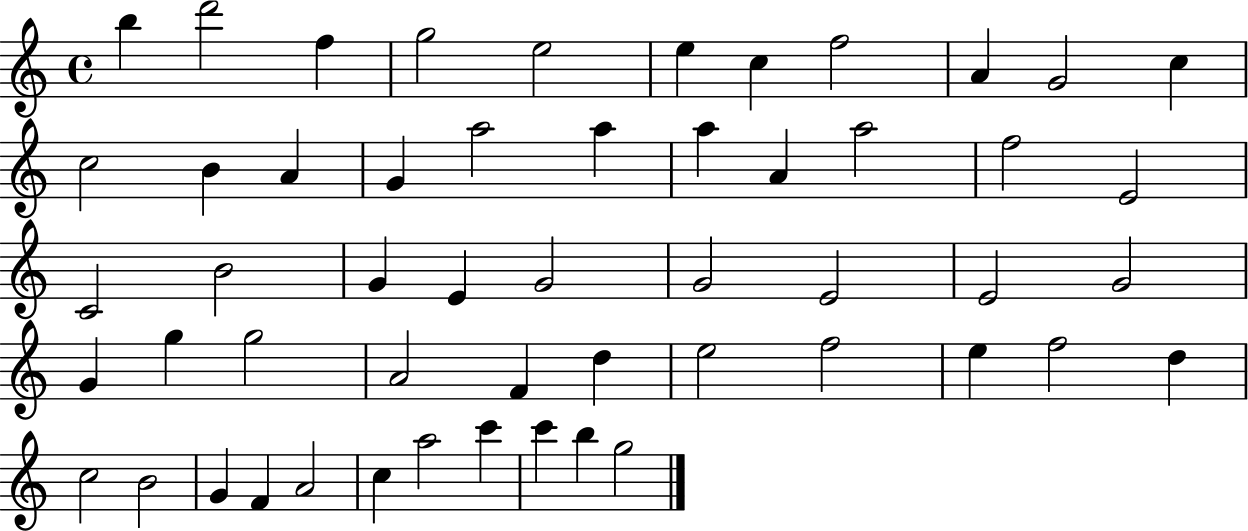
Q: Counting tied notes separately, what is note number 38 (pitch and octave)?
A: E5